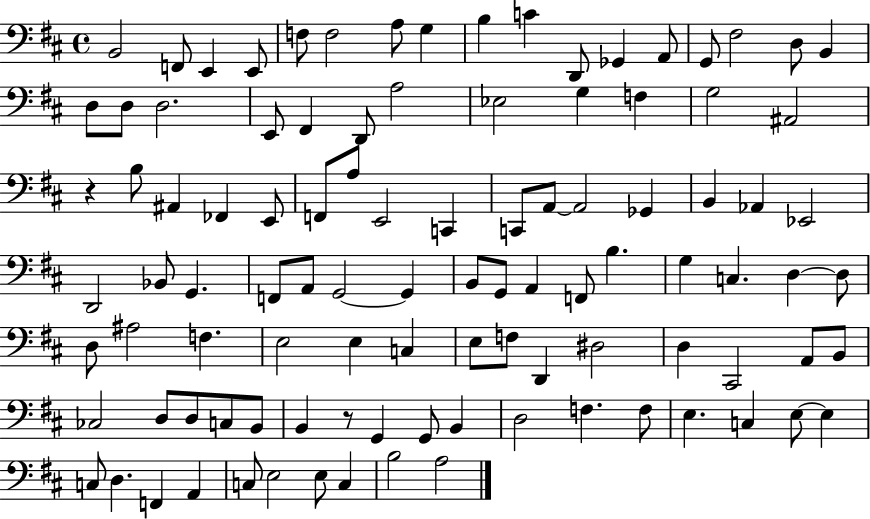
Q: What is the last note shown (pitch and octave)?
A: A3